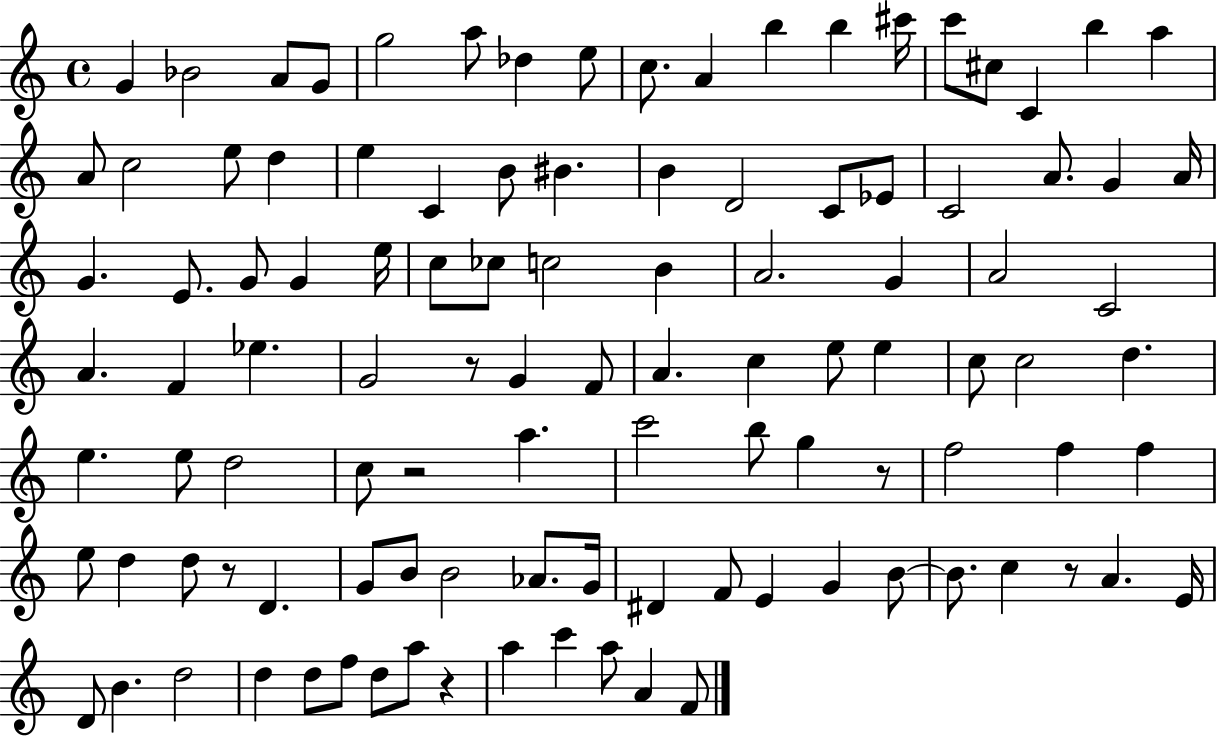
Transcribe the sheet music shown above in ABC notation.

X:1
T:
M:C
L:1/8
K:C
G2 _B4 A G | g4 a _d2 e | c3/2 A2 b2 b2 ^c'/2 | c' ^c =C2 b2 a2 |
A c4 e d2 | e2 C2 B ^B3 | B2 D4 C _E | C4 A3/2 G2 A/2 |
G3 E3/2 G G2 e/2 | c _c =c4 B2 | A6 G2 | A4 C4 |
A3 F2 _e3 | G4 z G2 F | A3 c2 e e2 | c c4 d3 |
e3 e d4 | c z4 a3 | c'4 b g2 z | f4 f2 f2 |
e d2 d z D3 | G B B4 _A3/2 G/2 | ^D2 F E2 G2 B- | B3/2 c2 z A3 E/2 |
D B3 d4 | d2 d f d a z2 | a2 c'2 a A2 F |]